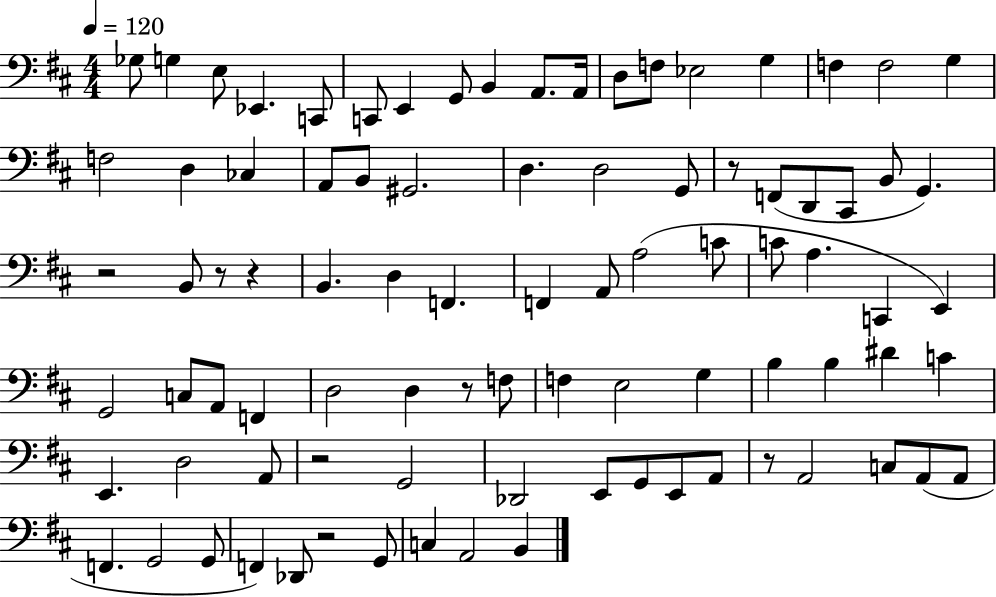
Gb3/e G3/q E3/e Eb2/q. C2/e C2/e E2/q G2/e B2/q A2/e. A2/s D3/e F3/e Eb3/h G3/q F3/q F3/h G3/q F3/h D3/q Cb3/q A2/e B2/e G#2/h. D3/q. D3/h G2/e R/e F2/e D2/e C#2/e B2/e G2/q. R/h B2/e R/e R/q B2/q. D3/q F2/q. F2/q A2/e A3/h C4/e C4/e A3/q. C2/q E2/q G2/h C3/e A2/e F2/q D3/h D3/q R/e F3/e F3/q E3/h G3/q B3/q B3/q D#4/q C4/q E2/q. D3/h A2/e R/h G2/h Db2/h E2/e G2/e E2/e A2/e R/e A2/h C3/e A2/e A2/e F2/q. G2/h G2/e F2/q Db2/e R/h G2/e C3/q A2/h B2/q